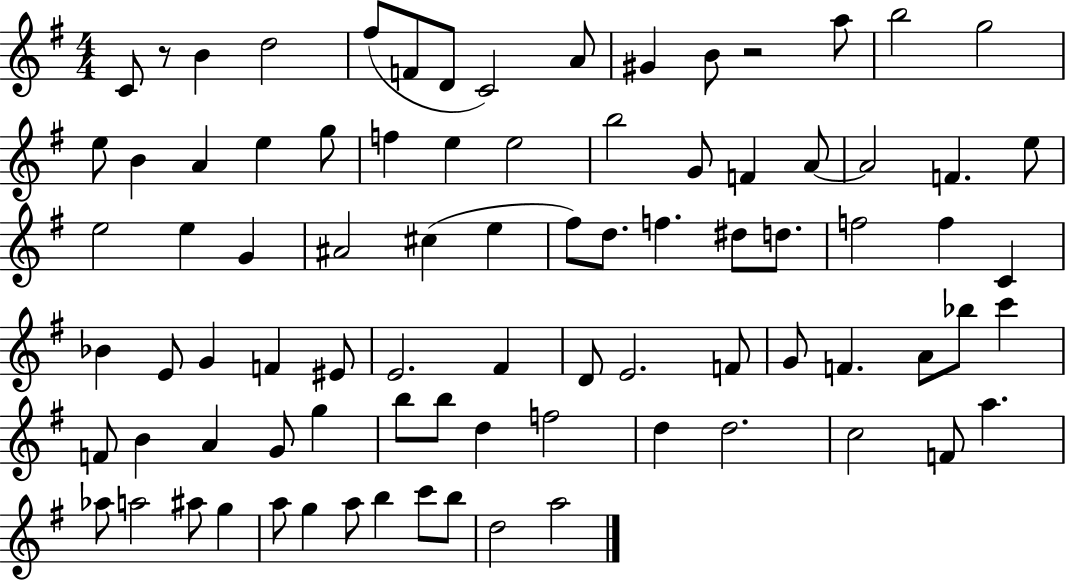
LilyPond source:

{
  \clef treble
  \numericTimeSignature
  \time 4/4
  \key g \major
  c'8 r8 b'4 d''2 | fis''8( f'8 d'8 c'2) a'8 | gis'4 b'8 r2 a''8 | b''2 g''2 | \break e''8 b'4 a'4 e''4 g''8 | f''4 e''4 e''2 | b''2 g'8 f'4 a'8~ | a'2 f'4. e''8 | \break e''2 e''4 g'4 | ais'2 cis''4( e''4 | fis''8) d''8. f''4. dis''8 d''8. | f''2 f''4 c'4 | \break bes'4 e'8 g'4 f'4 eis'8 | e'2. fis'4 | d'8 e'2. f'8 | g'8 f'4. a'8 bes''8 c'''4 | \break f'8 b'4 a'4 g'8 g''4 | b''8 b''8 d''4 f''2 | d''4 d''2. | c''2 f'8 a''4. | \break aes''8 a''2 ais''8 g''4 | a''8 g''4 a''8 b''4 c'''8 b''8 | d''2 a''2 | \bar "|."
}